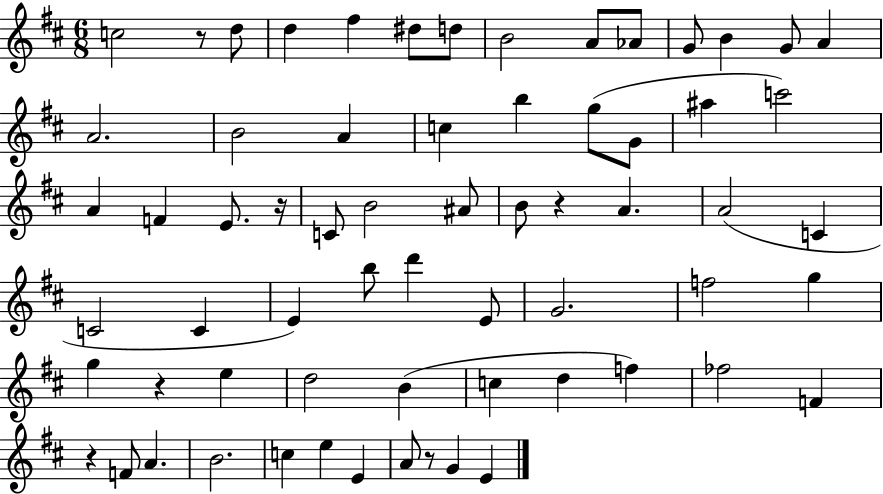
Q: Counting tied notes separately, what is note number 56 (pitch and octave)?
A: E4